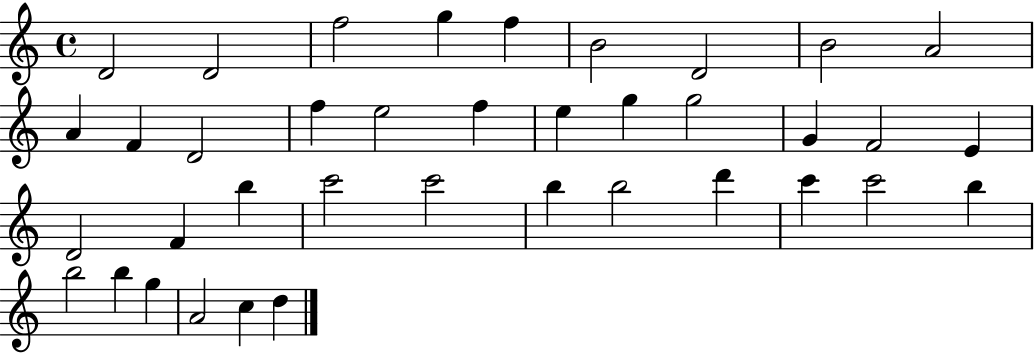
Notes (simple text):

D4/h D4/h F5/h G5/q F5/q B4/h D4/h B4/h A4/h A4/q F4/q D4/h F5/q E5/h F5/q E5/q G5/q G5/h G4/q F4/h E4/q D4/h F4/q B5/q C6/h C6/h B5/q B5/h D6/q C6/q C6/h B5/q B5/h B5/q G5/q A4/h C5/q D5/q